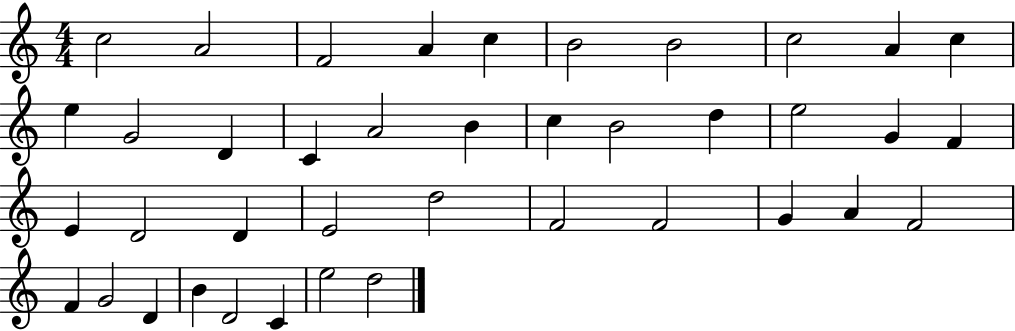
{
  \clef treble
  \numericTimeSignature
  \time 4/4
  \key c \major
  c''2 a'2 | f'2 a'4 c''4 | b'2 b'2 | c''2 a'4 c''4 | \break e''4 g'2 d'4 | c'4 a'2 b'4 | c''4 b'2 d''4 | e''2 g'4 f'4 | \break e'4 d'2 d'4 | e'2 d''2 | f'2 f'2 | g'4 a'4 f'2 | \break f'4 g'2 d'4 | b'4 d'2 c'4 | e''2 d''2 | \bar "|."
}